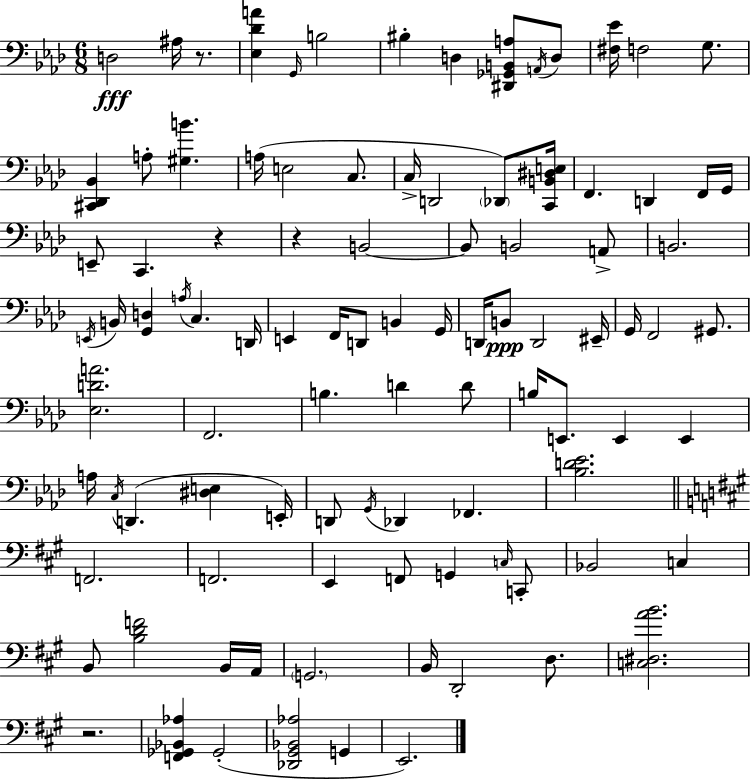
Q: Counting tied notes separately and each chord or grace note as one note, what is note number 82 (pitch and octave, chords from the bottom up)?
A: [B3,D4,F4]